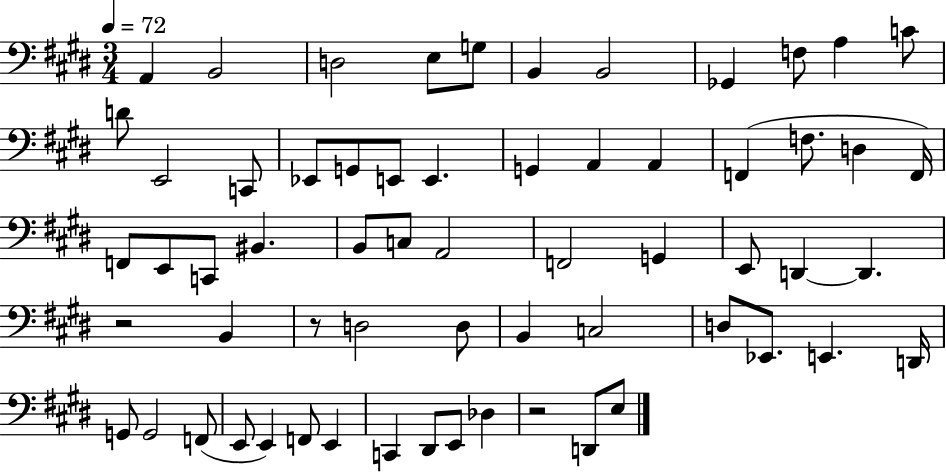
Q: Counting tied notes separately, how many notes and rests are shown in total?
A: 62